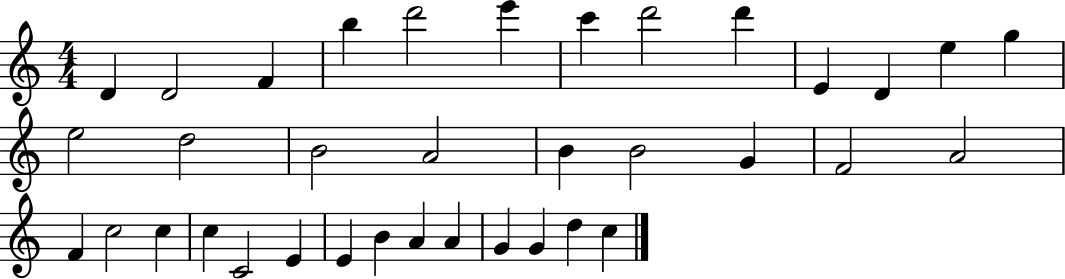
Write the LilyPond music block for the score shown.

{
  \clef treble
  \numericTimeSignature
  \time 4/4
  \key c \major
  d'4 d'2 f'4 | b''4 d'''2 e'''4 | c'''4 d'''2 d'''4 | e'4 d'4 e''4 g''4 | \break e''2 d''2 | b'2 a'2 | b'4 b'2 g'4 | f'2 a'2 | \break f'4 c''2 c''4 | c''4 c'2 e'4 | e'4 b'4 a'4 a'4 | g'4 g'4 d''4 c''4 | \break \bar "|."
}